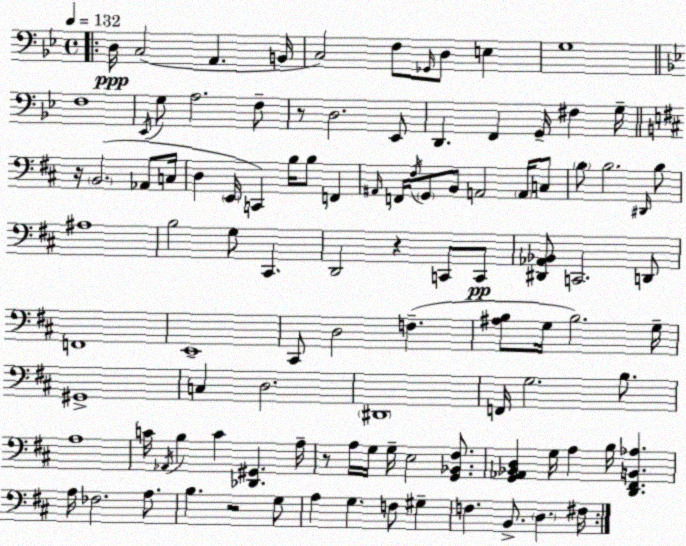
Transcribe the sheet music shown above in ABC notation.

X:1
T:
M:C
L:1/8
Q:1/4=132
K:Gm clef=bass
|: !ppp!D,/2 (C,4 A,,3 =B,,/2 | C,4) F, {_G,,/2} D, =E,2 | G,8 ||
K:Bb clef=bass
F,8 | {/E,,/2} G, A,6 !tenuto!F, | z D,6 E,, | D,,3 F,,2 !tenuto!G,,/2 ^F,2 !tenuto!G,/2 ||
K:D clef=bass
z/2 (B,,6 _A,, =C,/2 | D,2 E,,/2 =C,,2) B,/2 B, =F,,2 | {^A,,/2} =F,,/2 {/^F,/2} G,, B,, =A,,4 =A,,/2 =C, | B, B,6 {^D,,/2} B, |
^A,8 | B,4 G, C,,3 | D,,4 z2 =C,, !pp!=C,, | [^D,,_A,,_B,,] =C,,6 =D,, |
=F,,8 | !tenuto!E,,8 | C,, D,4 (!tenuto!=F,3 | [^A,B,] G,/2 B,6) !tenuto!G,/2 |
!accent!^G,,8 | =C,2 D,6 | ^D,,8 | =F,,/2 G,6 B,3/2 |
A,8 | =C/2 {/_A,,/2} B,2 =C2 [_D,,^G,,]3 !tenuto!=A,/2 | z A,/2 G,/2 !tenuto!G,/2 E,4 [G,,_B,,F,]3/2 | [G,,_A,,_B,,D,]2 G,/2 =A,2 =B,/2 [D,,F,,=B,,_A,]3 |
A,/2 _F,6 A,3/2 | B,3 z4 G, | A,2 G,3 =F, !tenuto!^G,2 | =F,3 !accent!B,,3/2 D,3 ^F,/2 :|